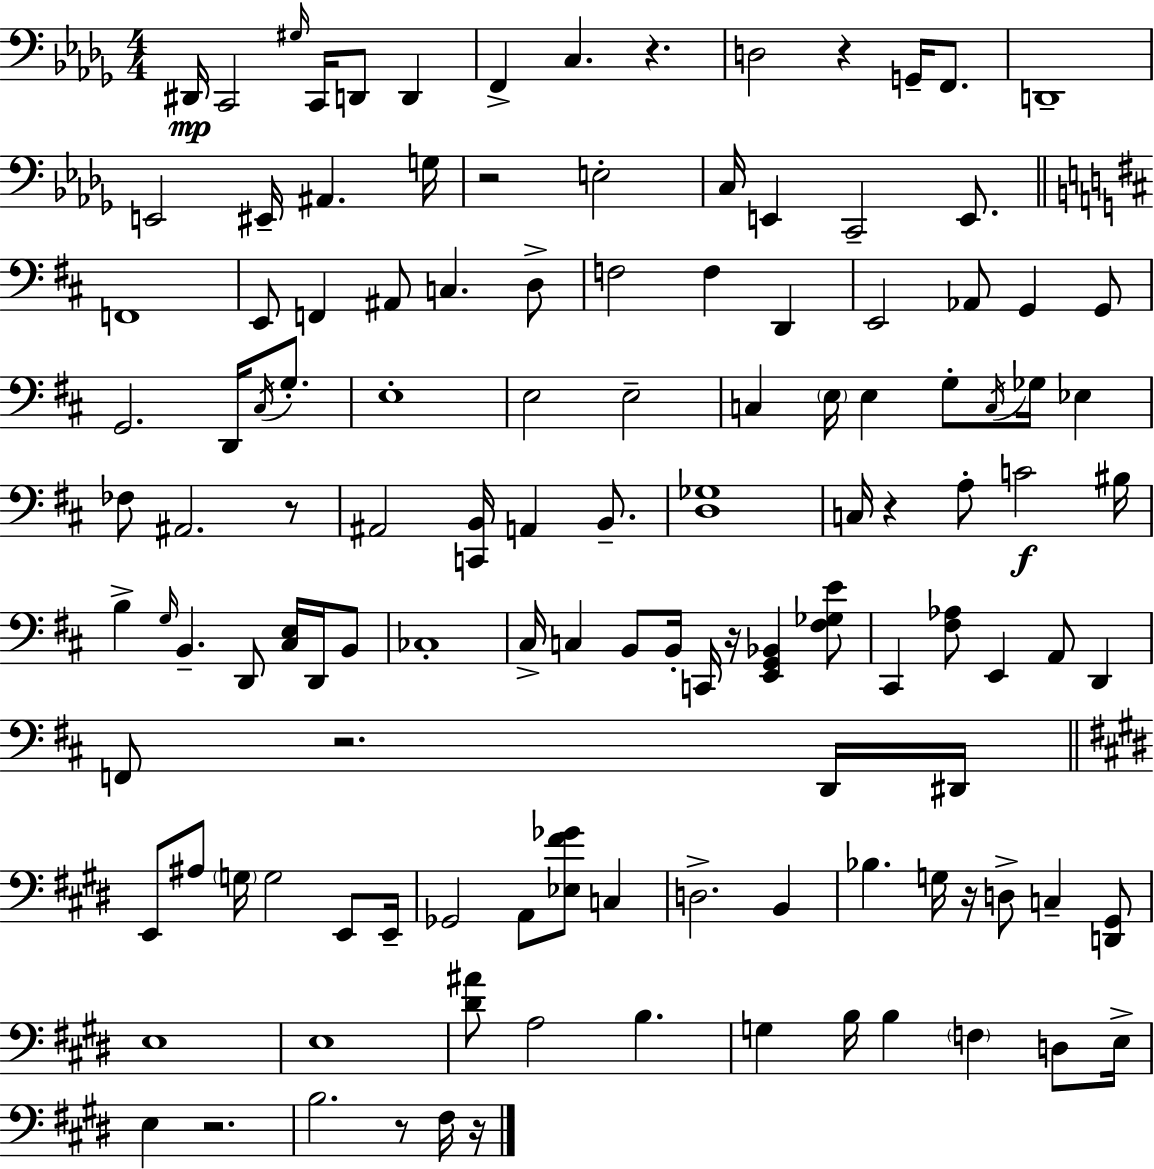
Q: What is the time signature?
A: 4/4